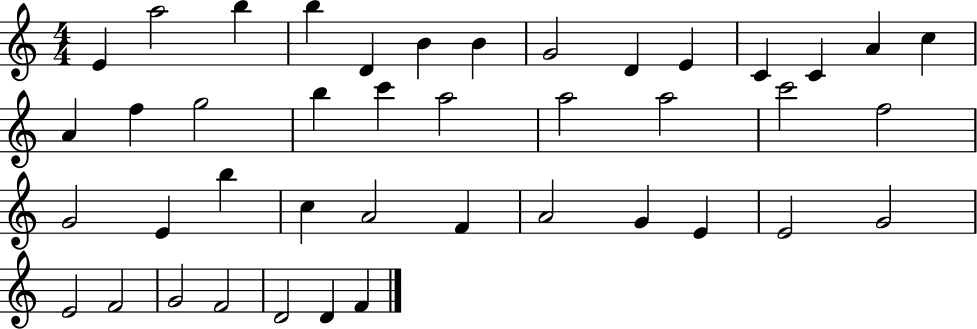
{
  \clef treble
  \numericTimeSignature
  \time 4/4
  \key c \major
  e'4 a''2 b''4 | b''4 d'4 b'4 b'4 | g'2 d'4 e'4 | c'4 c'4 a'4 c''4 | \break a'4 f''4 g''2 | b''4 c'''4 a''2 | a''2 a''2 | c'''2 f''2 | \break g'2 e'4 b''4 | c''4 a'2 f'4 | a'2 g'4 e'4 | e'2 g'2 | \break e'2 f'2 | g'2 f'2 | d'2 d'4 f'4 | \bar "|."
}